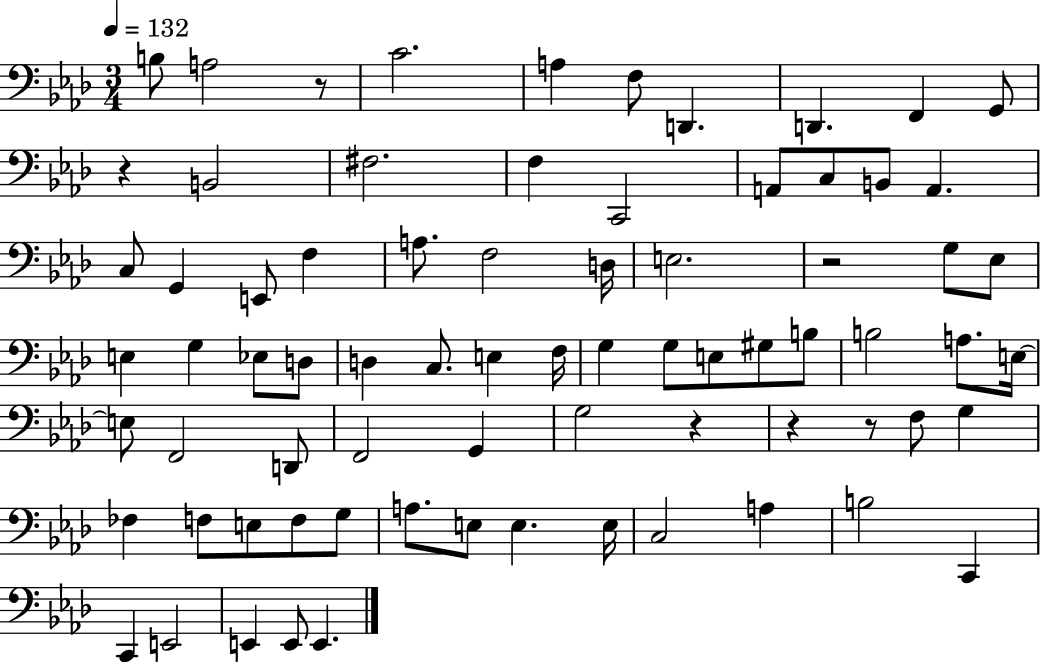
B3/e A3/h R/e C4/h. A3/q F3/e D2/q. D2/q. F2/q G2/e R/q B2/h F#3/h. F3/q C2/h A2/e C3/e B2/e A2/q. C3/e G2/q E2/e F3/q A3/e. F3/h D3/s E3/h. R/h G3/e Eb3/e E3/q G3/q Eb3/e D3/e D3/q C3/e. E3/q F3/s G3/q G3/e E3/e G#3/e B3/e B3/h A3/e. E3/s E3/e F2/h D2/e F2/h G2/q G3/h R/q R/q R/e F3/e G3/q Fb3/q F3/e E3/e F3/e G3/e A3/e. E3/e E3/q. E3/s C3/h A3/q B3/h C2/q C2/q E2/h E2/q E2/e E2/q.